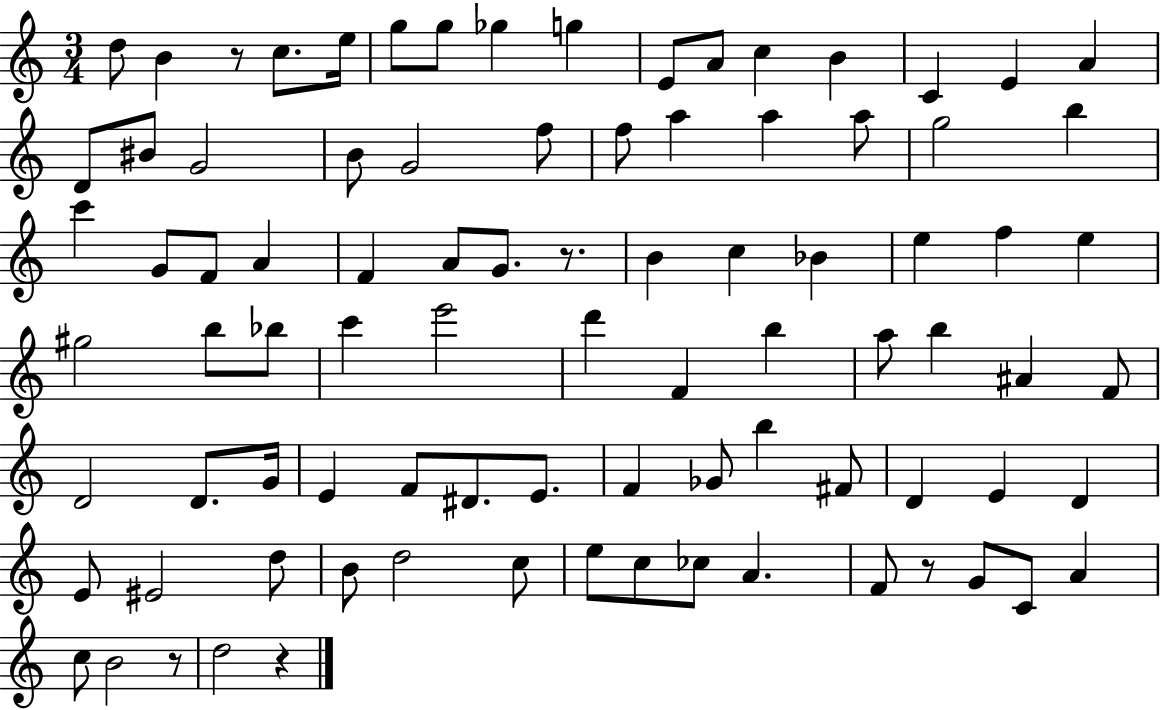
X:1
T:
M:3/4
L:1/8
K:C
d B2 z c3/2 e/2 | g g _g2 =g2 | E A c2 B2 | C2 E2 A2 |
D ^B G4 | B G4 f | f a2 a2 a | g4 b2 |
c'2 G F A2 | F2 A G3/2 z3/2 | B2 c2 _B2 | e2 f2 e2 |
^g4 b _b | c'2 e'4 | d'2 F2 b2 | a b2 ^A2 F |
D4 D3/2 G/2 | E2 F ^D3/2 E3/2 | F2 _G b2 ^F | D2 E2 D2 |
E ^E4 d | B d4 c | e c _c A3 | F z G C A2 |
c B4 z | d4 z2 |]